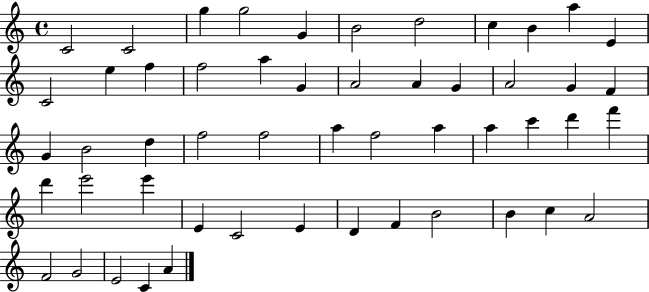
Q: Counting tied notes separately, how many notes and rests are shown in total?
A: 52